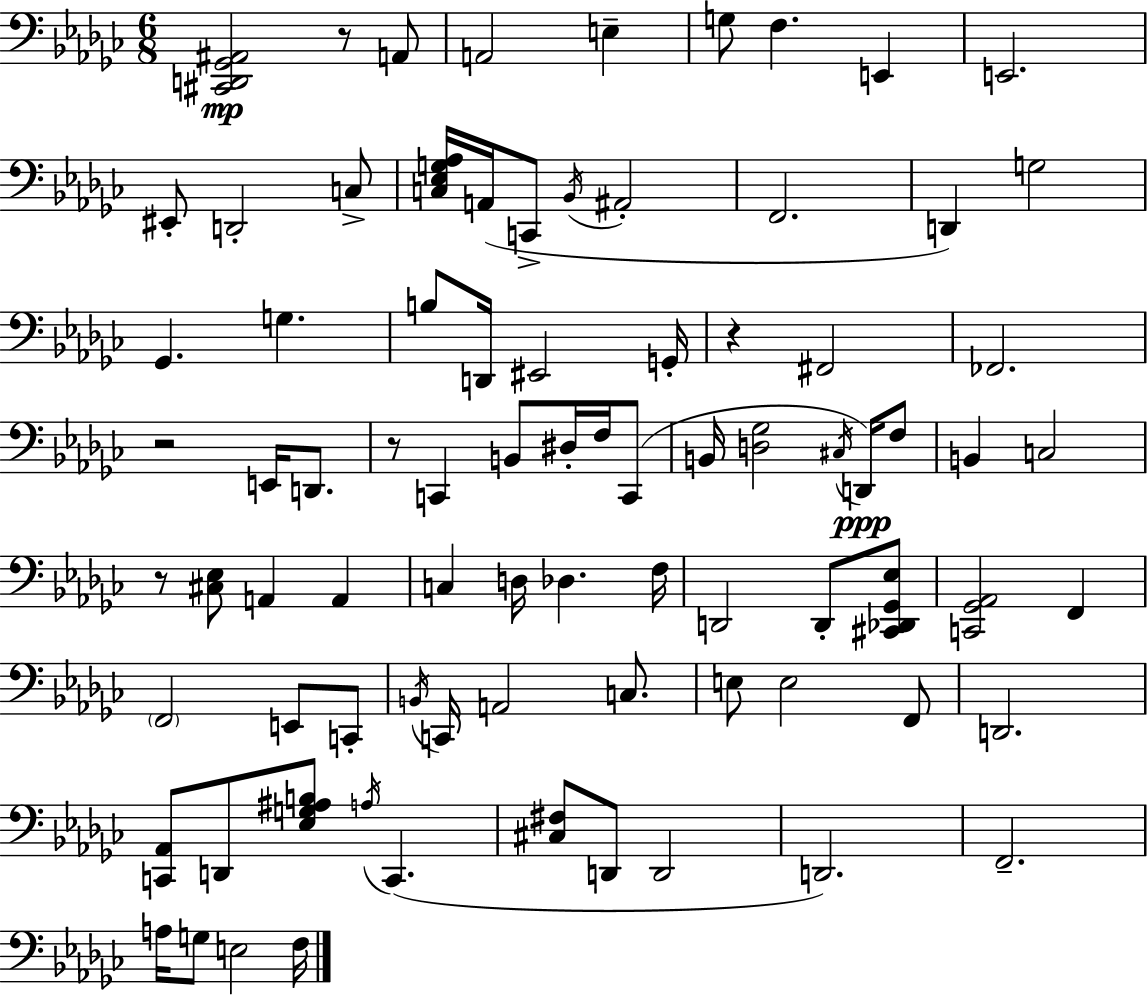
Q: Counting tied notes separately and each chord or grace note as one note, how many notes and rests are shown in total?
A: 83